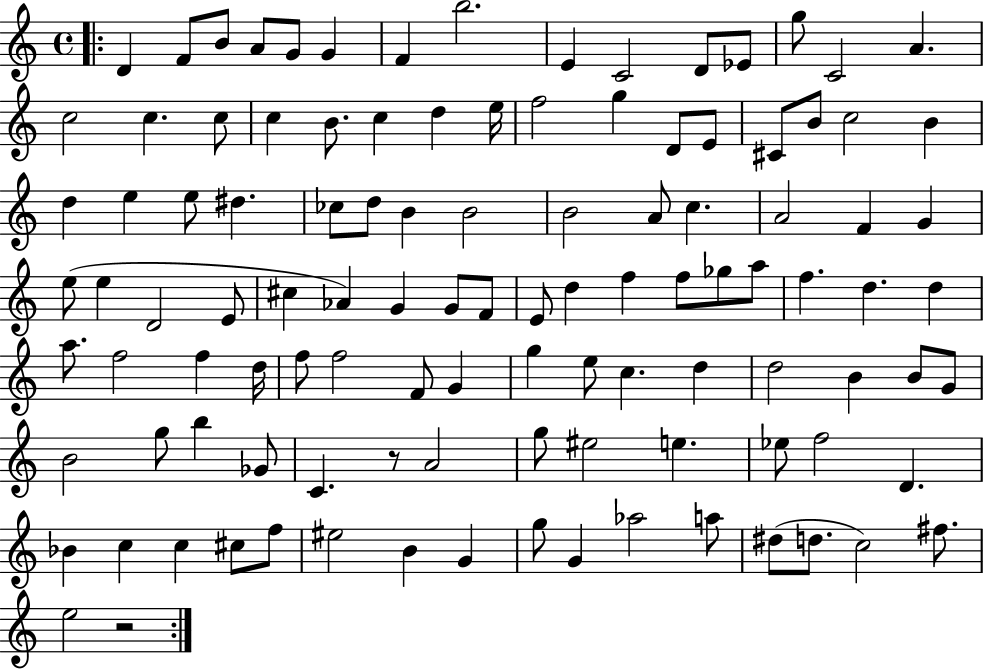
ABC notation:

X:1
T:
M:C
L:1/8
K:C
|: D2 F B A G G2 | F2 b6 | E2 C4 D _E | g C4 A3 |
c4 c3 c | c2 B3/2 c2 d2 e/2 | f4 g2 D E | ^C B =c4 B2 |
d2 e2 e ^d3 | _c d B2 B4 | B4 A c3 | A4 F2 G2 |
(e e2 D4 E | ^c2 _A2) G2 G F | E d2 f2 f _g a | f3 d3 d2 |
a3/2 f4 f2 d/2 | f f4 F G2 | g2 e c3 d2 | d4 B2 B G |
B4 g b2 _G | C3 z A4 | g ^e4 =e3 | _e f4 D3 |
_B2 c2 c2 ^c f | ^e4 B2 G2 | g G2 _a4 =a | (^d =d3/2 c4) ^f3/2 |
e4 z4 :|